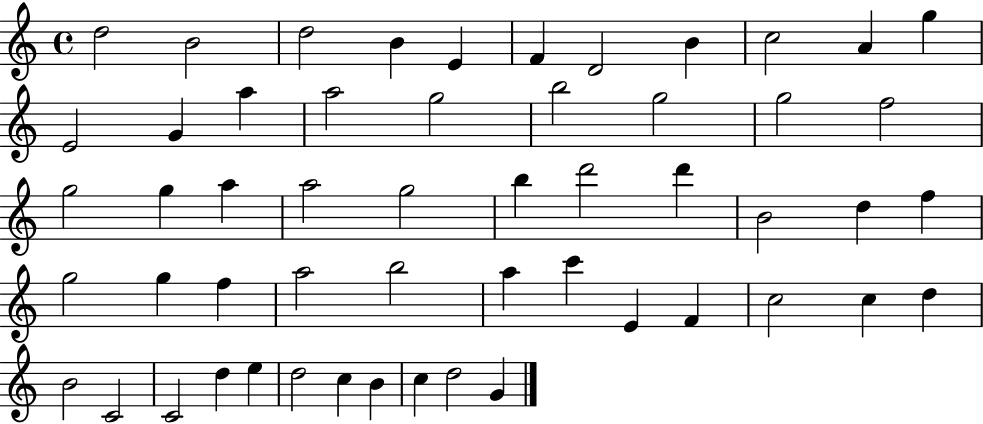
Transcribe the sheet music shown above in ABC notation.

X:1
T:
M:C
L:1/8
K:C
d4 B4 | d4 B2 E2 | F2 D4 B2 | c4 A2 g2 |
E4 G2 a2 | a4 g4 | b4 g4 | g4 f4 |
g4 g2 a2 | a4 g4 | b2 d'4 d'2 | B4 d2 f2 |
g4 g2 f2 | a4 b4 | a2 c'2 E2 F2 | c4 c2 d2 |
B4 C4 | C4 d2 e2 | d4 c2 B2 | c2 d4 G2 |]